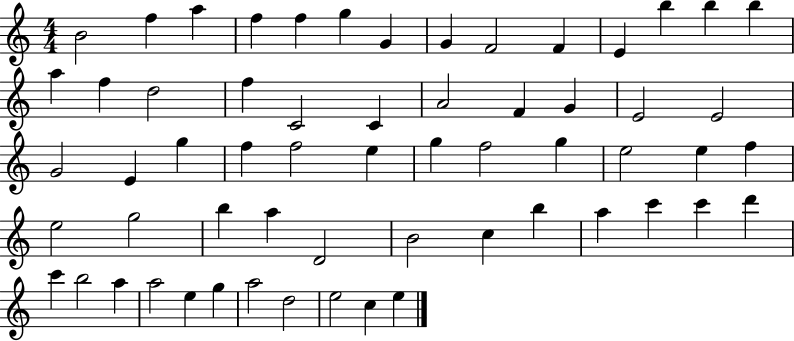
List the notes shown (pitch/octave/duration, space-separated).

B4/h F5/q A5/q F5/q F5/q G5/q G4/q G4/q F4/h F4/q E4/q B5/q B5/q B5/q A5/q F5/q D5/h F5/q C4/h C4/q A4/h F4/q G4/q E4/h E4/h G4/h E4/q G5/q F5/q F5/h E5/q G5/q F5/h G5/q E5/h E5/q F5/q E5/h G5/h B5/q A5/q D4/h B4/h C5/q B5/q A5/q C6/q C6/q D6/q C6/q B5/h A5/q A5/h E5/q G5/q A5/h D5/h E5/h C5/q E5/q